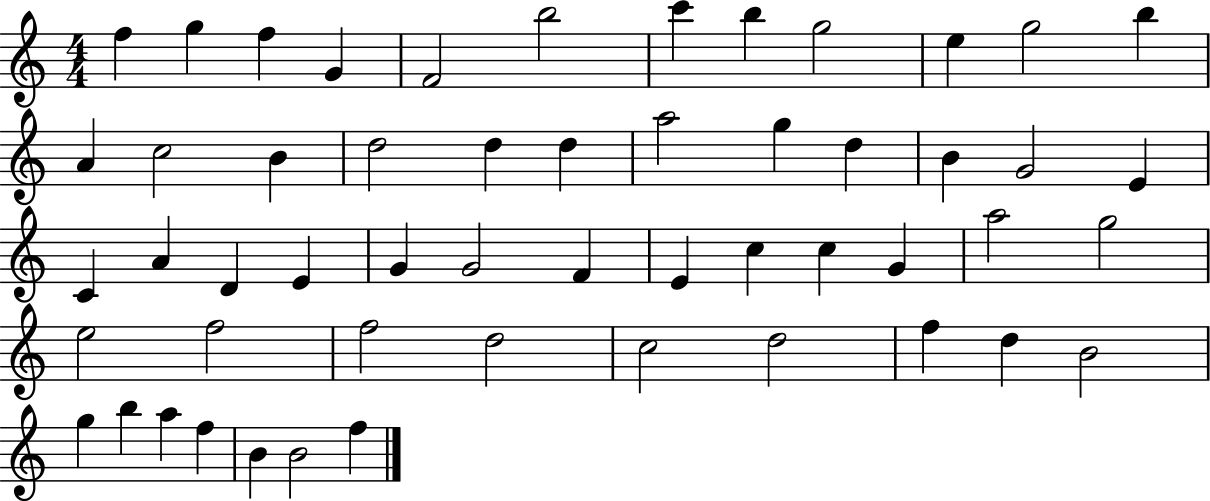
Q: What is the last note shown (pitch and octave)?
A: F5